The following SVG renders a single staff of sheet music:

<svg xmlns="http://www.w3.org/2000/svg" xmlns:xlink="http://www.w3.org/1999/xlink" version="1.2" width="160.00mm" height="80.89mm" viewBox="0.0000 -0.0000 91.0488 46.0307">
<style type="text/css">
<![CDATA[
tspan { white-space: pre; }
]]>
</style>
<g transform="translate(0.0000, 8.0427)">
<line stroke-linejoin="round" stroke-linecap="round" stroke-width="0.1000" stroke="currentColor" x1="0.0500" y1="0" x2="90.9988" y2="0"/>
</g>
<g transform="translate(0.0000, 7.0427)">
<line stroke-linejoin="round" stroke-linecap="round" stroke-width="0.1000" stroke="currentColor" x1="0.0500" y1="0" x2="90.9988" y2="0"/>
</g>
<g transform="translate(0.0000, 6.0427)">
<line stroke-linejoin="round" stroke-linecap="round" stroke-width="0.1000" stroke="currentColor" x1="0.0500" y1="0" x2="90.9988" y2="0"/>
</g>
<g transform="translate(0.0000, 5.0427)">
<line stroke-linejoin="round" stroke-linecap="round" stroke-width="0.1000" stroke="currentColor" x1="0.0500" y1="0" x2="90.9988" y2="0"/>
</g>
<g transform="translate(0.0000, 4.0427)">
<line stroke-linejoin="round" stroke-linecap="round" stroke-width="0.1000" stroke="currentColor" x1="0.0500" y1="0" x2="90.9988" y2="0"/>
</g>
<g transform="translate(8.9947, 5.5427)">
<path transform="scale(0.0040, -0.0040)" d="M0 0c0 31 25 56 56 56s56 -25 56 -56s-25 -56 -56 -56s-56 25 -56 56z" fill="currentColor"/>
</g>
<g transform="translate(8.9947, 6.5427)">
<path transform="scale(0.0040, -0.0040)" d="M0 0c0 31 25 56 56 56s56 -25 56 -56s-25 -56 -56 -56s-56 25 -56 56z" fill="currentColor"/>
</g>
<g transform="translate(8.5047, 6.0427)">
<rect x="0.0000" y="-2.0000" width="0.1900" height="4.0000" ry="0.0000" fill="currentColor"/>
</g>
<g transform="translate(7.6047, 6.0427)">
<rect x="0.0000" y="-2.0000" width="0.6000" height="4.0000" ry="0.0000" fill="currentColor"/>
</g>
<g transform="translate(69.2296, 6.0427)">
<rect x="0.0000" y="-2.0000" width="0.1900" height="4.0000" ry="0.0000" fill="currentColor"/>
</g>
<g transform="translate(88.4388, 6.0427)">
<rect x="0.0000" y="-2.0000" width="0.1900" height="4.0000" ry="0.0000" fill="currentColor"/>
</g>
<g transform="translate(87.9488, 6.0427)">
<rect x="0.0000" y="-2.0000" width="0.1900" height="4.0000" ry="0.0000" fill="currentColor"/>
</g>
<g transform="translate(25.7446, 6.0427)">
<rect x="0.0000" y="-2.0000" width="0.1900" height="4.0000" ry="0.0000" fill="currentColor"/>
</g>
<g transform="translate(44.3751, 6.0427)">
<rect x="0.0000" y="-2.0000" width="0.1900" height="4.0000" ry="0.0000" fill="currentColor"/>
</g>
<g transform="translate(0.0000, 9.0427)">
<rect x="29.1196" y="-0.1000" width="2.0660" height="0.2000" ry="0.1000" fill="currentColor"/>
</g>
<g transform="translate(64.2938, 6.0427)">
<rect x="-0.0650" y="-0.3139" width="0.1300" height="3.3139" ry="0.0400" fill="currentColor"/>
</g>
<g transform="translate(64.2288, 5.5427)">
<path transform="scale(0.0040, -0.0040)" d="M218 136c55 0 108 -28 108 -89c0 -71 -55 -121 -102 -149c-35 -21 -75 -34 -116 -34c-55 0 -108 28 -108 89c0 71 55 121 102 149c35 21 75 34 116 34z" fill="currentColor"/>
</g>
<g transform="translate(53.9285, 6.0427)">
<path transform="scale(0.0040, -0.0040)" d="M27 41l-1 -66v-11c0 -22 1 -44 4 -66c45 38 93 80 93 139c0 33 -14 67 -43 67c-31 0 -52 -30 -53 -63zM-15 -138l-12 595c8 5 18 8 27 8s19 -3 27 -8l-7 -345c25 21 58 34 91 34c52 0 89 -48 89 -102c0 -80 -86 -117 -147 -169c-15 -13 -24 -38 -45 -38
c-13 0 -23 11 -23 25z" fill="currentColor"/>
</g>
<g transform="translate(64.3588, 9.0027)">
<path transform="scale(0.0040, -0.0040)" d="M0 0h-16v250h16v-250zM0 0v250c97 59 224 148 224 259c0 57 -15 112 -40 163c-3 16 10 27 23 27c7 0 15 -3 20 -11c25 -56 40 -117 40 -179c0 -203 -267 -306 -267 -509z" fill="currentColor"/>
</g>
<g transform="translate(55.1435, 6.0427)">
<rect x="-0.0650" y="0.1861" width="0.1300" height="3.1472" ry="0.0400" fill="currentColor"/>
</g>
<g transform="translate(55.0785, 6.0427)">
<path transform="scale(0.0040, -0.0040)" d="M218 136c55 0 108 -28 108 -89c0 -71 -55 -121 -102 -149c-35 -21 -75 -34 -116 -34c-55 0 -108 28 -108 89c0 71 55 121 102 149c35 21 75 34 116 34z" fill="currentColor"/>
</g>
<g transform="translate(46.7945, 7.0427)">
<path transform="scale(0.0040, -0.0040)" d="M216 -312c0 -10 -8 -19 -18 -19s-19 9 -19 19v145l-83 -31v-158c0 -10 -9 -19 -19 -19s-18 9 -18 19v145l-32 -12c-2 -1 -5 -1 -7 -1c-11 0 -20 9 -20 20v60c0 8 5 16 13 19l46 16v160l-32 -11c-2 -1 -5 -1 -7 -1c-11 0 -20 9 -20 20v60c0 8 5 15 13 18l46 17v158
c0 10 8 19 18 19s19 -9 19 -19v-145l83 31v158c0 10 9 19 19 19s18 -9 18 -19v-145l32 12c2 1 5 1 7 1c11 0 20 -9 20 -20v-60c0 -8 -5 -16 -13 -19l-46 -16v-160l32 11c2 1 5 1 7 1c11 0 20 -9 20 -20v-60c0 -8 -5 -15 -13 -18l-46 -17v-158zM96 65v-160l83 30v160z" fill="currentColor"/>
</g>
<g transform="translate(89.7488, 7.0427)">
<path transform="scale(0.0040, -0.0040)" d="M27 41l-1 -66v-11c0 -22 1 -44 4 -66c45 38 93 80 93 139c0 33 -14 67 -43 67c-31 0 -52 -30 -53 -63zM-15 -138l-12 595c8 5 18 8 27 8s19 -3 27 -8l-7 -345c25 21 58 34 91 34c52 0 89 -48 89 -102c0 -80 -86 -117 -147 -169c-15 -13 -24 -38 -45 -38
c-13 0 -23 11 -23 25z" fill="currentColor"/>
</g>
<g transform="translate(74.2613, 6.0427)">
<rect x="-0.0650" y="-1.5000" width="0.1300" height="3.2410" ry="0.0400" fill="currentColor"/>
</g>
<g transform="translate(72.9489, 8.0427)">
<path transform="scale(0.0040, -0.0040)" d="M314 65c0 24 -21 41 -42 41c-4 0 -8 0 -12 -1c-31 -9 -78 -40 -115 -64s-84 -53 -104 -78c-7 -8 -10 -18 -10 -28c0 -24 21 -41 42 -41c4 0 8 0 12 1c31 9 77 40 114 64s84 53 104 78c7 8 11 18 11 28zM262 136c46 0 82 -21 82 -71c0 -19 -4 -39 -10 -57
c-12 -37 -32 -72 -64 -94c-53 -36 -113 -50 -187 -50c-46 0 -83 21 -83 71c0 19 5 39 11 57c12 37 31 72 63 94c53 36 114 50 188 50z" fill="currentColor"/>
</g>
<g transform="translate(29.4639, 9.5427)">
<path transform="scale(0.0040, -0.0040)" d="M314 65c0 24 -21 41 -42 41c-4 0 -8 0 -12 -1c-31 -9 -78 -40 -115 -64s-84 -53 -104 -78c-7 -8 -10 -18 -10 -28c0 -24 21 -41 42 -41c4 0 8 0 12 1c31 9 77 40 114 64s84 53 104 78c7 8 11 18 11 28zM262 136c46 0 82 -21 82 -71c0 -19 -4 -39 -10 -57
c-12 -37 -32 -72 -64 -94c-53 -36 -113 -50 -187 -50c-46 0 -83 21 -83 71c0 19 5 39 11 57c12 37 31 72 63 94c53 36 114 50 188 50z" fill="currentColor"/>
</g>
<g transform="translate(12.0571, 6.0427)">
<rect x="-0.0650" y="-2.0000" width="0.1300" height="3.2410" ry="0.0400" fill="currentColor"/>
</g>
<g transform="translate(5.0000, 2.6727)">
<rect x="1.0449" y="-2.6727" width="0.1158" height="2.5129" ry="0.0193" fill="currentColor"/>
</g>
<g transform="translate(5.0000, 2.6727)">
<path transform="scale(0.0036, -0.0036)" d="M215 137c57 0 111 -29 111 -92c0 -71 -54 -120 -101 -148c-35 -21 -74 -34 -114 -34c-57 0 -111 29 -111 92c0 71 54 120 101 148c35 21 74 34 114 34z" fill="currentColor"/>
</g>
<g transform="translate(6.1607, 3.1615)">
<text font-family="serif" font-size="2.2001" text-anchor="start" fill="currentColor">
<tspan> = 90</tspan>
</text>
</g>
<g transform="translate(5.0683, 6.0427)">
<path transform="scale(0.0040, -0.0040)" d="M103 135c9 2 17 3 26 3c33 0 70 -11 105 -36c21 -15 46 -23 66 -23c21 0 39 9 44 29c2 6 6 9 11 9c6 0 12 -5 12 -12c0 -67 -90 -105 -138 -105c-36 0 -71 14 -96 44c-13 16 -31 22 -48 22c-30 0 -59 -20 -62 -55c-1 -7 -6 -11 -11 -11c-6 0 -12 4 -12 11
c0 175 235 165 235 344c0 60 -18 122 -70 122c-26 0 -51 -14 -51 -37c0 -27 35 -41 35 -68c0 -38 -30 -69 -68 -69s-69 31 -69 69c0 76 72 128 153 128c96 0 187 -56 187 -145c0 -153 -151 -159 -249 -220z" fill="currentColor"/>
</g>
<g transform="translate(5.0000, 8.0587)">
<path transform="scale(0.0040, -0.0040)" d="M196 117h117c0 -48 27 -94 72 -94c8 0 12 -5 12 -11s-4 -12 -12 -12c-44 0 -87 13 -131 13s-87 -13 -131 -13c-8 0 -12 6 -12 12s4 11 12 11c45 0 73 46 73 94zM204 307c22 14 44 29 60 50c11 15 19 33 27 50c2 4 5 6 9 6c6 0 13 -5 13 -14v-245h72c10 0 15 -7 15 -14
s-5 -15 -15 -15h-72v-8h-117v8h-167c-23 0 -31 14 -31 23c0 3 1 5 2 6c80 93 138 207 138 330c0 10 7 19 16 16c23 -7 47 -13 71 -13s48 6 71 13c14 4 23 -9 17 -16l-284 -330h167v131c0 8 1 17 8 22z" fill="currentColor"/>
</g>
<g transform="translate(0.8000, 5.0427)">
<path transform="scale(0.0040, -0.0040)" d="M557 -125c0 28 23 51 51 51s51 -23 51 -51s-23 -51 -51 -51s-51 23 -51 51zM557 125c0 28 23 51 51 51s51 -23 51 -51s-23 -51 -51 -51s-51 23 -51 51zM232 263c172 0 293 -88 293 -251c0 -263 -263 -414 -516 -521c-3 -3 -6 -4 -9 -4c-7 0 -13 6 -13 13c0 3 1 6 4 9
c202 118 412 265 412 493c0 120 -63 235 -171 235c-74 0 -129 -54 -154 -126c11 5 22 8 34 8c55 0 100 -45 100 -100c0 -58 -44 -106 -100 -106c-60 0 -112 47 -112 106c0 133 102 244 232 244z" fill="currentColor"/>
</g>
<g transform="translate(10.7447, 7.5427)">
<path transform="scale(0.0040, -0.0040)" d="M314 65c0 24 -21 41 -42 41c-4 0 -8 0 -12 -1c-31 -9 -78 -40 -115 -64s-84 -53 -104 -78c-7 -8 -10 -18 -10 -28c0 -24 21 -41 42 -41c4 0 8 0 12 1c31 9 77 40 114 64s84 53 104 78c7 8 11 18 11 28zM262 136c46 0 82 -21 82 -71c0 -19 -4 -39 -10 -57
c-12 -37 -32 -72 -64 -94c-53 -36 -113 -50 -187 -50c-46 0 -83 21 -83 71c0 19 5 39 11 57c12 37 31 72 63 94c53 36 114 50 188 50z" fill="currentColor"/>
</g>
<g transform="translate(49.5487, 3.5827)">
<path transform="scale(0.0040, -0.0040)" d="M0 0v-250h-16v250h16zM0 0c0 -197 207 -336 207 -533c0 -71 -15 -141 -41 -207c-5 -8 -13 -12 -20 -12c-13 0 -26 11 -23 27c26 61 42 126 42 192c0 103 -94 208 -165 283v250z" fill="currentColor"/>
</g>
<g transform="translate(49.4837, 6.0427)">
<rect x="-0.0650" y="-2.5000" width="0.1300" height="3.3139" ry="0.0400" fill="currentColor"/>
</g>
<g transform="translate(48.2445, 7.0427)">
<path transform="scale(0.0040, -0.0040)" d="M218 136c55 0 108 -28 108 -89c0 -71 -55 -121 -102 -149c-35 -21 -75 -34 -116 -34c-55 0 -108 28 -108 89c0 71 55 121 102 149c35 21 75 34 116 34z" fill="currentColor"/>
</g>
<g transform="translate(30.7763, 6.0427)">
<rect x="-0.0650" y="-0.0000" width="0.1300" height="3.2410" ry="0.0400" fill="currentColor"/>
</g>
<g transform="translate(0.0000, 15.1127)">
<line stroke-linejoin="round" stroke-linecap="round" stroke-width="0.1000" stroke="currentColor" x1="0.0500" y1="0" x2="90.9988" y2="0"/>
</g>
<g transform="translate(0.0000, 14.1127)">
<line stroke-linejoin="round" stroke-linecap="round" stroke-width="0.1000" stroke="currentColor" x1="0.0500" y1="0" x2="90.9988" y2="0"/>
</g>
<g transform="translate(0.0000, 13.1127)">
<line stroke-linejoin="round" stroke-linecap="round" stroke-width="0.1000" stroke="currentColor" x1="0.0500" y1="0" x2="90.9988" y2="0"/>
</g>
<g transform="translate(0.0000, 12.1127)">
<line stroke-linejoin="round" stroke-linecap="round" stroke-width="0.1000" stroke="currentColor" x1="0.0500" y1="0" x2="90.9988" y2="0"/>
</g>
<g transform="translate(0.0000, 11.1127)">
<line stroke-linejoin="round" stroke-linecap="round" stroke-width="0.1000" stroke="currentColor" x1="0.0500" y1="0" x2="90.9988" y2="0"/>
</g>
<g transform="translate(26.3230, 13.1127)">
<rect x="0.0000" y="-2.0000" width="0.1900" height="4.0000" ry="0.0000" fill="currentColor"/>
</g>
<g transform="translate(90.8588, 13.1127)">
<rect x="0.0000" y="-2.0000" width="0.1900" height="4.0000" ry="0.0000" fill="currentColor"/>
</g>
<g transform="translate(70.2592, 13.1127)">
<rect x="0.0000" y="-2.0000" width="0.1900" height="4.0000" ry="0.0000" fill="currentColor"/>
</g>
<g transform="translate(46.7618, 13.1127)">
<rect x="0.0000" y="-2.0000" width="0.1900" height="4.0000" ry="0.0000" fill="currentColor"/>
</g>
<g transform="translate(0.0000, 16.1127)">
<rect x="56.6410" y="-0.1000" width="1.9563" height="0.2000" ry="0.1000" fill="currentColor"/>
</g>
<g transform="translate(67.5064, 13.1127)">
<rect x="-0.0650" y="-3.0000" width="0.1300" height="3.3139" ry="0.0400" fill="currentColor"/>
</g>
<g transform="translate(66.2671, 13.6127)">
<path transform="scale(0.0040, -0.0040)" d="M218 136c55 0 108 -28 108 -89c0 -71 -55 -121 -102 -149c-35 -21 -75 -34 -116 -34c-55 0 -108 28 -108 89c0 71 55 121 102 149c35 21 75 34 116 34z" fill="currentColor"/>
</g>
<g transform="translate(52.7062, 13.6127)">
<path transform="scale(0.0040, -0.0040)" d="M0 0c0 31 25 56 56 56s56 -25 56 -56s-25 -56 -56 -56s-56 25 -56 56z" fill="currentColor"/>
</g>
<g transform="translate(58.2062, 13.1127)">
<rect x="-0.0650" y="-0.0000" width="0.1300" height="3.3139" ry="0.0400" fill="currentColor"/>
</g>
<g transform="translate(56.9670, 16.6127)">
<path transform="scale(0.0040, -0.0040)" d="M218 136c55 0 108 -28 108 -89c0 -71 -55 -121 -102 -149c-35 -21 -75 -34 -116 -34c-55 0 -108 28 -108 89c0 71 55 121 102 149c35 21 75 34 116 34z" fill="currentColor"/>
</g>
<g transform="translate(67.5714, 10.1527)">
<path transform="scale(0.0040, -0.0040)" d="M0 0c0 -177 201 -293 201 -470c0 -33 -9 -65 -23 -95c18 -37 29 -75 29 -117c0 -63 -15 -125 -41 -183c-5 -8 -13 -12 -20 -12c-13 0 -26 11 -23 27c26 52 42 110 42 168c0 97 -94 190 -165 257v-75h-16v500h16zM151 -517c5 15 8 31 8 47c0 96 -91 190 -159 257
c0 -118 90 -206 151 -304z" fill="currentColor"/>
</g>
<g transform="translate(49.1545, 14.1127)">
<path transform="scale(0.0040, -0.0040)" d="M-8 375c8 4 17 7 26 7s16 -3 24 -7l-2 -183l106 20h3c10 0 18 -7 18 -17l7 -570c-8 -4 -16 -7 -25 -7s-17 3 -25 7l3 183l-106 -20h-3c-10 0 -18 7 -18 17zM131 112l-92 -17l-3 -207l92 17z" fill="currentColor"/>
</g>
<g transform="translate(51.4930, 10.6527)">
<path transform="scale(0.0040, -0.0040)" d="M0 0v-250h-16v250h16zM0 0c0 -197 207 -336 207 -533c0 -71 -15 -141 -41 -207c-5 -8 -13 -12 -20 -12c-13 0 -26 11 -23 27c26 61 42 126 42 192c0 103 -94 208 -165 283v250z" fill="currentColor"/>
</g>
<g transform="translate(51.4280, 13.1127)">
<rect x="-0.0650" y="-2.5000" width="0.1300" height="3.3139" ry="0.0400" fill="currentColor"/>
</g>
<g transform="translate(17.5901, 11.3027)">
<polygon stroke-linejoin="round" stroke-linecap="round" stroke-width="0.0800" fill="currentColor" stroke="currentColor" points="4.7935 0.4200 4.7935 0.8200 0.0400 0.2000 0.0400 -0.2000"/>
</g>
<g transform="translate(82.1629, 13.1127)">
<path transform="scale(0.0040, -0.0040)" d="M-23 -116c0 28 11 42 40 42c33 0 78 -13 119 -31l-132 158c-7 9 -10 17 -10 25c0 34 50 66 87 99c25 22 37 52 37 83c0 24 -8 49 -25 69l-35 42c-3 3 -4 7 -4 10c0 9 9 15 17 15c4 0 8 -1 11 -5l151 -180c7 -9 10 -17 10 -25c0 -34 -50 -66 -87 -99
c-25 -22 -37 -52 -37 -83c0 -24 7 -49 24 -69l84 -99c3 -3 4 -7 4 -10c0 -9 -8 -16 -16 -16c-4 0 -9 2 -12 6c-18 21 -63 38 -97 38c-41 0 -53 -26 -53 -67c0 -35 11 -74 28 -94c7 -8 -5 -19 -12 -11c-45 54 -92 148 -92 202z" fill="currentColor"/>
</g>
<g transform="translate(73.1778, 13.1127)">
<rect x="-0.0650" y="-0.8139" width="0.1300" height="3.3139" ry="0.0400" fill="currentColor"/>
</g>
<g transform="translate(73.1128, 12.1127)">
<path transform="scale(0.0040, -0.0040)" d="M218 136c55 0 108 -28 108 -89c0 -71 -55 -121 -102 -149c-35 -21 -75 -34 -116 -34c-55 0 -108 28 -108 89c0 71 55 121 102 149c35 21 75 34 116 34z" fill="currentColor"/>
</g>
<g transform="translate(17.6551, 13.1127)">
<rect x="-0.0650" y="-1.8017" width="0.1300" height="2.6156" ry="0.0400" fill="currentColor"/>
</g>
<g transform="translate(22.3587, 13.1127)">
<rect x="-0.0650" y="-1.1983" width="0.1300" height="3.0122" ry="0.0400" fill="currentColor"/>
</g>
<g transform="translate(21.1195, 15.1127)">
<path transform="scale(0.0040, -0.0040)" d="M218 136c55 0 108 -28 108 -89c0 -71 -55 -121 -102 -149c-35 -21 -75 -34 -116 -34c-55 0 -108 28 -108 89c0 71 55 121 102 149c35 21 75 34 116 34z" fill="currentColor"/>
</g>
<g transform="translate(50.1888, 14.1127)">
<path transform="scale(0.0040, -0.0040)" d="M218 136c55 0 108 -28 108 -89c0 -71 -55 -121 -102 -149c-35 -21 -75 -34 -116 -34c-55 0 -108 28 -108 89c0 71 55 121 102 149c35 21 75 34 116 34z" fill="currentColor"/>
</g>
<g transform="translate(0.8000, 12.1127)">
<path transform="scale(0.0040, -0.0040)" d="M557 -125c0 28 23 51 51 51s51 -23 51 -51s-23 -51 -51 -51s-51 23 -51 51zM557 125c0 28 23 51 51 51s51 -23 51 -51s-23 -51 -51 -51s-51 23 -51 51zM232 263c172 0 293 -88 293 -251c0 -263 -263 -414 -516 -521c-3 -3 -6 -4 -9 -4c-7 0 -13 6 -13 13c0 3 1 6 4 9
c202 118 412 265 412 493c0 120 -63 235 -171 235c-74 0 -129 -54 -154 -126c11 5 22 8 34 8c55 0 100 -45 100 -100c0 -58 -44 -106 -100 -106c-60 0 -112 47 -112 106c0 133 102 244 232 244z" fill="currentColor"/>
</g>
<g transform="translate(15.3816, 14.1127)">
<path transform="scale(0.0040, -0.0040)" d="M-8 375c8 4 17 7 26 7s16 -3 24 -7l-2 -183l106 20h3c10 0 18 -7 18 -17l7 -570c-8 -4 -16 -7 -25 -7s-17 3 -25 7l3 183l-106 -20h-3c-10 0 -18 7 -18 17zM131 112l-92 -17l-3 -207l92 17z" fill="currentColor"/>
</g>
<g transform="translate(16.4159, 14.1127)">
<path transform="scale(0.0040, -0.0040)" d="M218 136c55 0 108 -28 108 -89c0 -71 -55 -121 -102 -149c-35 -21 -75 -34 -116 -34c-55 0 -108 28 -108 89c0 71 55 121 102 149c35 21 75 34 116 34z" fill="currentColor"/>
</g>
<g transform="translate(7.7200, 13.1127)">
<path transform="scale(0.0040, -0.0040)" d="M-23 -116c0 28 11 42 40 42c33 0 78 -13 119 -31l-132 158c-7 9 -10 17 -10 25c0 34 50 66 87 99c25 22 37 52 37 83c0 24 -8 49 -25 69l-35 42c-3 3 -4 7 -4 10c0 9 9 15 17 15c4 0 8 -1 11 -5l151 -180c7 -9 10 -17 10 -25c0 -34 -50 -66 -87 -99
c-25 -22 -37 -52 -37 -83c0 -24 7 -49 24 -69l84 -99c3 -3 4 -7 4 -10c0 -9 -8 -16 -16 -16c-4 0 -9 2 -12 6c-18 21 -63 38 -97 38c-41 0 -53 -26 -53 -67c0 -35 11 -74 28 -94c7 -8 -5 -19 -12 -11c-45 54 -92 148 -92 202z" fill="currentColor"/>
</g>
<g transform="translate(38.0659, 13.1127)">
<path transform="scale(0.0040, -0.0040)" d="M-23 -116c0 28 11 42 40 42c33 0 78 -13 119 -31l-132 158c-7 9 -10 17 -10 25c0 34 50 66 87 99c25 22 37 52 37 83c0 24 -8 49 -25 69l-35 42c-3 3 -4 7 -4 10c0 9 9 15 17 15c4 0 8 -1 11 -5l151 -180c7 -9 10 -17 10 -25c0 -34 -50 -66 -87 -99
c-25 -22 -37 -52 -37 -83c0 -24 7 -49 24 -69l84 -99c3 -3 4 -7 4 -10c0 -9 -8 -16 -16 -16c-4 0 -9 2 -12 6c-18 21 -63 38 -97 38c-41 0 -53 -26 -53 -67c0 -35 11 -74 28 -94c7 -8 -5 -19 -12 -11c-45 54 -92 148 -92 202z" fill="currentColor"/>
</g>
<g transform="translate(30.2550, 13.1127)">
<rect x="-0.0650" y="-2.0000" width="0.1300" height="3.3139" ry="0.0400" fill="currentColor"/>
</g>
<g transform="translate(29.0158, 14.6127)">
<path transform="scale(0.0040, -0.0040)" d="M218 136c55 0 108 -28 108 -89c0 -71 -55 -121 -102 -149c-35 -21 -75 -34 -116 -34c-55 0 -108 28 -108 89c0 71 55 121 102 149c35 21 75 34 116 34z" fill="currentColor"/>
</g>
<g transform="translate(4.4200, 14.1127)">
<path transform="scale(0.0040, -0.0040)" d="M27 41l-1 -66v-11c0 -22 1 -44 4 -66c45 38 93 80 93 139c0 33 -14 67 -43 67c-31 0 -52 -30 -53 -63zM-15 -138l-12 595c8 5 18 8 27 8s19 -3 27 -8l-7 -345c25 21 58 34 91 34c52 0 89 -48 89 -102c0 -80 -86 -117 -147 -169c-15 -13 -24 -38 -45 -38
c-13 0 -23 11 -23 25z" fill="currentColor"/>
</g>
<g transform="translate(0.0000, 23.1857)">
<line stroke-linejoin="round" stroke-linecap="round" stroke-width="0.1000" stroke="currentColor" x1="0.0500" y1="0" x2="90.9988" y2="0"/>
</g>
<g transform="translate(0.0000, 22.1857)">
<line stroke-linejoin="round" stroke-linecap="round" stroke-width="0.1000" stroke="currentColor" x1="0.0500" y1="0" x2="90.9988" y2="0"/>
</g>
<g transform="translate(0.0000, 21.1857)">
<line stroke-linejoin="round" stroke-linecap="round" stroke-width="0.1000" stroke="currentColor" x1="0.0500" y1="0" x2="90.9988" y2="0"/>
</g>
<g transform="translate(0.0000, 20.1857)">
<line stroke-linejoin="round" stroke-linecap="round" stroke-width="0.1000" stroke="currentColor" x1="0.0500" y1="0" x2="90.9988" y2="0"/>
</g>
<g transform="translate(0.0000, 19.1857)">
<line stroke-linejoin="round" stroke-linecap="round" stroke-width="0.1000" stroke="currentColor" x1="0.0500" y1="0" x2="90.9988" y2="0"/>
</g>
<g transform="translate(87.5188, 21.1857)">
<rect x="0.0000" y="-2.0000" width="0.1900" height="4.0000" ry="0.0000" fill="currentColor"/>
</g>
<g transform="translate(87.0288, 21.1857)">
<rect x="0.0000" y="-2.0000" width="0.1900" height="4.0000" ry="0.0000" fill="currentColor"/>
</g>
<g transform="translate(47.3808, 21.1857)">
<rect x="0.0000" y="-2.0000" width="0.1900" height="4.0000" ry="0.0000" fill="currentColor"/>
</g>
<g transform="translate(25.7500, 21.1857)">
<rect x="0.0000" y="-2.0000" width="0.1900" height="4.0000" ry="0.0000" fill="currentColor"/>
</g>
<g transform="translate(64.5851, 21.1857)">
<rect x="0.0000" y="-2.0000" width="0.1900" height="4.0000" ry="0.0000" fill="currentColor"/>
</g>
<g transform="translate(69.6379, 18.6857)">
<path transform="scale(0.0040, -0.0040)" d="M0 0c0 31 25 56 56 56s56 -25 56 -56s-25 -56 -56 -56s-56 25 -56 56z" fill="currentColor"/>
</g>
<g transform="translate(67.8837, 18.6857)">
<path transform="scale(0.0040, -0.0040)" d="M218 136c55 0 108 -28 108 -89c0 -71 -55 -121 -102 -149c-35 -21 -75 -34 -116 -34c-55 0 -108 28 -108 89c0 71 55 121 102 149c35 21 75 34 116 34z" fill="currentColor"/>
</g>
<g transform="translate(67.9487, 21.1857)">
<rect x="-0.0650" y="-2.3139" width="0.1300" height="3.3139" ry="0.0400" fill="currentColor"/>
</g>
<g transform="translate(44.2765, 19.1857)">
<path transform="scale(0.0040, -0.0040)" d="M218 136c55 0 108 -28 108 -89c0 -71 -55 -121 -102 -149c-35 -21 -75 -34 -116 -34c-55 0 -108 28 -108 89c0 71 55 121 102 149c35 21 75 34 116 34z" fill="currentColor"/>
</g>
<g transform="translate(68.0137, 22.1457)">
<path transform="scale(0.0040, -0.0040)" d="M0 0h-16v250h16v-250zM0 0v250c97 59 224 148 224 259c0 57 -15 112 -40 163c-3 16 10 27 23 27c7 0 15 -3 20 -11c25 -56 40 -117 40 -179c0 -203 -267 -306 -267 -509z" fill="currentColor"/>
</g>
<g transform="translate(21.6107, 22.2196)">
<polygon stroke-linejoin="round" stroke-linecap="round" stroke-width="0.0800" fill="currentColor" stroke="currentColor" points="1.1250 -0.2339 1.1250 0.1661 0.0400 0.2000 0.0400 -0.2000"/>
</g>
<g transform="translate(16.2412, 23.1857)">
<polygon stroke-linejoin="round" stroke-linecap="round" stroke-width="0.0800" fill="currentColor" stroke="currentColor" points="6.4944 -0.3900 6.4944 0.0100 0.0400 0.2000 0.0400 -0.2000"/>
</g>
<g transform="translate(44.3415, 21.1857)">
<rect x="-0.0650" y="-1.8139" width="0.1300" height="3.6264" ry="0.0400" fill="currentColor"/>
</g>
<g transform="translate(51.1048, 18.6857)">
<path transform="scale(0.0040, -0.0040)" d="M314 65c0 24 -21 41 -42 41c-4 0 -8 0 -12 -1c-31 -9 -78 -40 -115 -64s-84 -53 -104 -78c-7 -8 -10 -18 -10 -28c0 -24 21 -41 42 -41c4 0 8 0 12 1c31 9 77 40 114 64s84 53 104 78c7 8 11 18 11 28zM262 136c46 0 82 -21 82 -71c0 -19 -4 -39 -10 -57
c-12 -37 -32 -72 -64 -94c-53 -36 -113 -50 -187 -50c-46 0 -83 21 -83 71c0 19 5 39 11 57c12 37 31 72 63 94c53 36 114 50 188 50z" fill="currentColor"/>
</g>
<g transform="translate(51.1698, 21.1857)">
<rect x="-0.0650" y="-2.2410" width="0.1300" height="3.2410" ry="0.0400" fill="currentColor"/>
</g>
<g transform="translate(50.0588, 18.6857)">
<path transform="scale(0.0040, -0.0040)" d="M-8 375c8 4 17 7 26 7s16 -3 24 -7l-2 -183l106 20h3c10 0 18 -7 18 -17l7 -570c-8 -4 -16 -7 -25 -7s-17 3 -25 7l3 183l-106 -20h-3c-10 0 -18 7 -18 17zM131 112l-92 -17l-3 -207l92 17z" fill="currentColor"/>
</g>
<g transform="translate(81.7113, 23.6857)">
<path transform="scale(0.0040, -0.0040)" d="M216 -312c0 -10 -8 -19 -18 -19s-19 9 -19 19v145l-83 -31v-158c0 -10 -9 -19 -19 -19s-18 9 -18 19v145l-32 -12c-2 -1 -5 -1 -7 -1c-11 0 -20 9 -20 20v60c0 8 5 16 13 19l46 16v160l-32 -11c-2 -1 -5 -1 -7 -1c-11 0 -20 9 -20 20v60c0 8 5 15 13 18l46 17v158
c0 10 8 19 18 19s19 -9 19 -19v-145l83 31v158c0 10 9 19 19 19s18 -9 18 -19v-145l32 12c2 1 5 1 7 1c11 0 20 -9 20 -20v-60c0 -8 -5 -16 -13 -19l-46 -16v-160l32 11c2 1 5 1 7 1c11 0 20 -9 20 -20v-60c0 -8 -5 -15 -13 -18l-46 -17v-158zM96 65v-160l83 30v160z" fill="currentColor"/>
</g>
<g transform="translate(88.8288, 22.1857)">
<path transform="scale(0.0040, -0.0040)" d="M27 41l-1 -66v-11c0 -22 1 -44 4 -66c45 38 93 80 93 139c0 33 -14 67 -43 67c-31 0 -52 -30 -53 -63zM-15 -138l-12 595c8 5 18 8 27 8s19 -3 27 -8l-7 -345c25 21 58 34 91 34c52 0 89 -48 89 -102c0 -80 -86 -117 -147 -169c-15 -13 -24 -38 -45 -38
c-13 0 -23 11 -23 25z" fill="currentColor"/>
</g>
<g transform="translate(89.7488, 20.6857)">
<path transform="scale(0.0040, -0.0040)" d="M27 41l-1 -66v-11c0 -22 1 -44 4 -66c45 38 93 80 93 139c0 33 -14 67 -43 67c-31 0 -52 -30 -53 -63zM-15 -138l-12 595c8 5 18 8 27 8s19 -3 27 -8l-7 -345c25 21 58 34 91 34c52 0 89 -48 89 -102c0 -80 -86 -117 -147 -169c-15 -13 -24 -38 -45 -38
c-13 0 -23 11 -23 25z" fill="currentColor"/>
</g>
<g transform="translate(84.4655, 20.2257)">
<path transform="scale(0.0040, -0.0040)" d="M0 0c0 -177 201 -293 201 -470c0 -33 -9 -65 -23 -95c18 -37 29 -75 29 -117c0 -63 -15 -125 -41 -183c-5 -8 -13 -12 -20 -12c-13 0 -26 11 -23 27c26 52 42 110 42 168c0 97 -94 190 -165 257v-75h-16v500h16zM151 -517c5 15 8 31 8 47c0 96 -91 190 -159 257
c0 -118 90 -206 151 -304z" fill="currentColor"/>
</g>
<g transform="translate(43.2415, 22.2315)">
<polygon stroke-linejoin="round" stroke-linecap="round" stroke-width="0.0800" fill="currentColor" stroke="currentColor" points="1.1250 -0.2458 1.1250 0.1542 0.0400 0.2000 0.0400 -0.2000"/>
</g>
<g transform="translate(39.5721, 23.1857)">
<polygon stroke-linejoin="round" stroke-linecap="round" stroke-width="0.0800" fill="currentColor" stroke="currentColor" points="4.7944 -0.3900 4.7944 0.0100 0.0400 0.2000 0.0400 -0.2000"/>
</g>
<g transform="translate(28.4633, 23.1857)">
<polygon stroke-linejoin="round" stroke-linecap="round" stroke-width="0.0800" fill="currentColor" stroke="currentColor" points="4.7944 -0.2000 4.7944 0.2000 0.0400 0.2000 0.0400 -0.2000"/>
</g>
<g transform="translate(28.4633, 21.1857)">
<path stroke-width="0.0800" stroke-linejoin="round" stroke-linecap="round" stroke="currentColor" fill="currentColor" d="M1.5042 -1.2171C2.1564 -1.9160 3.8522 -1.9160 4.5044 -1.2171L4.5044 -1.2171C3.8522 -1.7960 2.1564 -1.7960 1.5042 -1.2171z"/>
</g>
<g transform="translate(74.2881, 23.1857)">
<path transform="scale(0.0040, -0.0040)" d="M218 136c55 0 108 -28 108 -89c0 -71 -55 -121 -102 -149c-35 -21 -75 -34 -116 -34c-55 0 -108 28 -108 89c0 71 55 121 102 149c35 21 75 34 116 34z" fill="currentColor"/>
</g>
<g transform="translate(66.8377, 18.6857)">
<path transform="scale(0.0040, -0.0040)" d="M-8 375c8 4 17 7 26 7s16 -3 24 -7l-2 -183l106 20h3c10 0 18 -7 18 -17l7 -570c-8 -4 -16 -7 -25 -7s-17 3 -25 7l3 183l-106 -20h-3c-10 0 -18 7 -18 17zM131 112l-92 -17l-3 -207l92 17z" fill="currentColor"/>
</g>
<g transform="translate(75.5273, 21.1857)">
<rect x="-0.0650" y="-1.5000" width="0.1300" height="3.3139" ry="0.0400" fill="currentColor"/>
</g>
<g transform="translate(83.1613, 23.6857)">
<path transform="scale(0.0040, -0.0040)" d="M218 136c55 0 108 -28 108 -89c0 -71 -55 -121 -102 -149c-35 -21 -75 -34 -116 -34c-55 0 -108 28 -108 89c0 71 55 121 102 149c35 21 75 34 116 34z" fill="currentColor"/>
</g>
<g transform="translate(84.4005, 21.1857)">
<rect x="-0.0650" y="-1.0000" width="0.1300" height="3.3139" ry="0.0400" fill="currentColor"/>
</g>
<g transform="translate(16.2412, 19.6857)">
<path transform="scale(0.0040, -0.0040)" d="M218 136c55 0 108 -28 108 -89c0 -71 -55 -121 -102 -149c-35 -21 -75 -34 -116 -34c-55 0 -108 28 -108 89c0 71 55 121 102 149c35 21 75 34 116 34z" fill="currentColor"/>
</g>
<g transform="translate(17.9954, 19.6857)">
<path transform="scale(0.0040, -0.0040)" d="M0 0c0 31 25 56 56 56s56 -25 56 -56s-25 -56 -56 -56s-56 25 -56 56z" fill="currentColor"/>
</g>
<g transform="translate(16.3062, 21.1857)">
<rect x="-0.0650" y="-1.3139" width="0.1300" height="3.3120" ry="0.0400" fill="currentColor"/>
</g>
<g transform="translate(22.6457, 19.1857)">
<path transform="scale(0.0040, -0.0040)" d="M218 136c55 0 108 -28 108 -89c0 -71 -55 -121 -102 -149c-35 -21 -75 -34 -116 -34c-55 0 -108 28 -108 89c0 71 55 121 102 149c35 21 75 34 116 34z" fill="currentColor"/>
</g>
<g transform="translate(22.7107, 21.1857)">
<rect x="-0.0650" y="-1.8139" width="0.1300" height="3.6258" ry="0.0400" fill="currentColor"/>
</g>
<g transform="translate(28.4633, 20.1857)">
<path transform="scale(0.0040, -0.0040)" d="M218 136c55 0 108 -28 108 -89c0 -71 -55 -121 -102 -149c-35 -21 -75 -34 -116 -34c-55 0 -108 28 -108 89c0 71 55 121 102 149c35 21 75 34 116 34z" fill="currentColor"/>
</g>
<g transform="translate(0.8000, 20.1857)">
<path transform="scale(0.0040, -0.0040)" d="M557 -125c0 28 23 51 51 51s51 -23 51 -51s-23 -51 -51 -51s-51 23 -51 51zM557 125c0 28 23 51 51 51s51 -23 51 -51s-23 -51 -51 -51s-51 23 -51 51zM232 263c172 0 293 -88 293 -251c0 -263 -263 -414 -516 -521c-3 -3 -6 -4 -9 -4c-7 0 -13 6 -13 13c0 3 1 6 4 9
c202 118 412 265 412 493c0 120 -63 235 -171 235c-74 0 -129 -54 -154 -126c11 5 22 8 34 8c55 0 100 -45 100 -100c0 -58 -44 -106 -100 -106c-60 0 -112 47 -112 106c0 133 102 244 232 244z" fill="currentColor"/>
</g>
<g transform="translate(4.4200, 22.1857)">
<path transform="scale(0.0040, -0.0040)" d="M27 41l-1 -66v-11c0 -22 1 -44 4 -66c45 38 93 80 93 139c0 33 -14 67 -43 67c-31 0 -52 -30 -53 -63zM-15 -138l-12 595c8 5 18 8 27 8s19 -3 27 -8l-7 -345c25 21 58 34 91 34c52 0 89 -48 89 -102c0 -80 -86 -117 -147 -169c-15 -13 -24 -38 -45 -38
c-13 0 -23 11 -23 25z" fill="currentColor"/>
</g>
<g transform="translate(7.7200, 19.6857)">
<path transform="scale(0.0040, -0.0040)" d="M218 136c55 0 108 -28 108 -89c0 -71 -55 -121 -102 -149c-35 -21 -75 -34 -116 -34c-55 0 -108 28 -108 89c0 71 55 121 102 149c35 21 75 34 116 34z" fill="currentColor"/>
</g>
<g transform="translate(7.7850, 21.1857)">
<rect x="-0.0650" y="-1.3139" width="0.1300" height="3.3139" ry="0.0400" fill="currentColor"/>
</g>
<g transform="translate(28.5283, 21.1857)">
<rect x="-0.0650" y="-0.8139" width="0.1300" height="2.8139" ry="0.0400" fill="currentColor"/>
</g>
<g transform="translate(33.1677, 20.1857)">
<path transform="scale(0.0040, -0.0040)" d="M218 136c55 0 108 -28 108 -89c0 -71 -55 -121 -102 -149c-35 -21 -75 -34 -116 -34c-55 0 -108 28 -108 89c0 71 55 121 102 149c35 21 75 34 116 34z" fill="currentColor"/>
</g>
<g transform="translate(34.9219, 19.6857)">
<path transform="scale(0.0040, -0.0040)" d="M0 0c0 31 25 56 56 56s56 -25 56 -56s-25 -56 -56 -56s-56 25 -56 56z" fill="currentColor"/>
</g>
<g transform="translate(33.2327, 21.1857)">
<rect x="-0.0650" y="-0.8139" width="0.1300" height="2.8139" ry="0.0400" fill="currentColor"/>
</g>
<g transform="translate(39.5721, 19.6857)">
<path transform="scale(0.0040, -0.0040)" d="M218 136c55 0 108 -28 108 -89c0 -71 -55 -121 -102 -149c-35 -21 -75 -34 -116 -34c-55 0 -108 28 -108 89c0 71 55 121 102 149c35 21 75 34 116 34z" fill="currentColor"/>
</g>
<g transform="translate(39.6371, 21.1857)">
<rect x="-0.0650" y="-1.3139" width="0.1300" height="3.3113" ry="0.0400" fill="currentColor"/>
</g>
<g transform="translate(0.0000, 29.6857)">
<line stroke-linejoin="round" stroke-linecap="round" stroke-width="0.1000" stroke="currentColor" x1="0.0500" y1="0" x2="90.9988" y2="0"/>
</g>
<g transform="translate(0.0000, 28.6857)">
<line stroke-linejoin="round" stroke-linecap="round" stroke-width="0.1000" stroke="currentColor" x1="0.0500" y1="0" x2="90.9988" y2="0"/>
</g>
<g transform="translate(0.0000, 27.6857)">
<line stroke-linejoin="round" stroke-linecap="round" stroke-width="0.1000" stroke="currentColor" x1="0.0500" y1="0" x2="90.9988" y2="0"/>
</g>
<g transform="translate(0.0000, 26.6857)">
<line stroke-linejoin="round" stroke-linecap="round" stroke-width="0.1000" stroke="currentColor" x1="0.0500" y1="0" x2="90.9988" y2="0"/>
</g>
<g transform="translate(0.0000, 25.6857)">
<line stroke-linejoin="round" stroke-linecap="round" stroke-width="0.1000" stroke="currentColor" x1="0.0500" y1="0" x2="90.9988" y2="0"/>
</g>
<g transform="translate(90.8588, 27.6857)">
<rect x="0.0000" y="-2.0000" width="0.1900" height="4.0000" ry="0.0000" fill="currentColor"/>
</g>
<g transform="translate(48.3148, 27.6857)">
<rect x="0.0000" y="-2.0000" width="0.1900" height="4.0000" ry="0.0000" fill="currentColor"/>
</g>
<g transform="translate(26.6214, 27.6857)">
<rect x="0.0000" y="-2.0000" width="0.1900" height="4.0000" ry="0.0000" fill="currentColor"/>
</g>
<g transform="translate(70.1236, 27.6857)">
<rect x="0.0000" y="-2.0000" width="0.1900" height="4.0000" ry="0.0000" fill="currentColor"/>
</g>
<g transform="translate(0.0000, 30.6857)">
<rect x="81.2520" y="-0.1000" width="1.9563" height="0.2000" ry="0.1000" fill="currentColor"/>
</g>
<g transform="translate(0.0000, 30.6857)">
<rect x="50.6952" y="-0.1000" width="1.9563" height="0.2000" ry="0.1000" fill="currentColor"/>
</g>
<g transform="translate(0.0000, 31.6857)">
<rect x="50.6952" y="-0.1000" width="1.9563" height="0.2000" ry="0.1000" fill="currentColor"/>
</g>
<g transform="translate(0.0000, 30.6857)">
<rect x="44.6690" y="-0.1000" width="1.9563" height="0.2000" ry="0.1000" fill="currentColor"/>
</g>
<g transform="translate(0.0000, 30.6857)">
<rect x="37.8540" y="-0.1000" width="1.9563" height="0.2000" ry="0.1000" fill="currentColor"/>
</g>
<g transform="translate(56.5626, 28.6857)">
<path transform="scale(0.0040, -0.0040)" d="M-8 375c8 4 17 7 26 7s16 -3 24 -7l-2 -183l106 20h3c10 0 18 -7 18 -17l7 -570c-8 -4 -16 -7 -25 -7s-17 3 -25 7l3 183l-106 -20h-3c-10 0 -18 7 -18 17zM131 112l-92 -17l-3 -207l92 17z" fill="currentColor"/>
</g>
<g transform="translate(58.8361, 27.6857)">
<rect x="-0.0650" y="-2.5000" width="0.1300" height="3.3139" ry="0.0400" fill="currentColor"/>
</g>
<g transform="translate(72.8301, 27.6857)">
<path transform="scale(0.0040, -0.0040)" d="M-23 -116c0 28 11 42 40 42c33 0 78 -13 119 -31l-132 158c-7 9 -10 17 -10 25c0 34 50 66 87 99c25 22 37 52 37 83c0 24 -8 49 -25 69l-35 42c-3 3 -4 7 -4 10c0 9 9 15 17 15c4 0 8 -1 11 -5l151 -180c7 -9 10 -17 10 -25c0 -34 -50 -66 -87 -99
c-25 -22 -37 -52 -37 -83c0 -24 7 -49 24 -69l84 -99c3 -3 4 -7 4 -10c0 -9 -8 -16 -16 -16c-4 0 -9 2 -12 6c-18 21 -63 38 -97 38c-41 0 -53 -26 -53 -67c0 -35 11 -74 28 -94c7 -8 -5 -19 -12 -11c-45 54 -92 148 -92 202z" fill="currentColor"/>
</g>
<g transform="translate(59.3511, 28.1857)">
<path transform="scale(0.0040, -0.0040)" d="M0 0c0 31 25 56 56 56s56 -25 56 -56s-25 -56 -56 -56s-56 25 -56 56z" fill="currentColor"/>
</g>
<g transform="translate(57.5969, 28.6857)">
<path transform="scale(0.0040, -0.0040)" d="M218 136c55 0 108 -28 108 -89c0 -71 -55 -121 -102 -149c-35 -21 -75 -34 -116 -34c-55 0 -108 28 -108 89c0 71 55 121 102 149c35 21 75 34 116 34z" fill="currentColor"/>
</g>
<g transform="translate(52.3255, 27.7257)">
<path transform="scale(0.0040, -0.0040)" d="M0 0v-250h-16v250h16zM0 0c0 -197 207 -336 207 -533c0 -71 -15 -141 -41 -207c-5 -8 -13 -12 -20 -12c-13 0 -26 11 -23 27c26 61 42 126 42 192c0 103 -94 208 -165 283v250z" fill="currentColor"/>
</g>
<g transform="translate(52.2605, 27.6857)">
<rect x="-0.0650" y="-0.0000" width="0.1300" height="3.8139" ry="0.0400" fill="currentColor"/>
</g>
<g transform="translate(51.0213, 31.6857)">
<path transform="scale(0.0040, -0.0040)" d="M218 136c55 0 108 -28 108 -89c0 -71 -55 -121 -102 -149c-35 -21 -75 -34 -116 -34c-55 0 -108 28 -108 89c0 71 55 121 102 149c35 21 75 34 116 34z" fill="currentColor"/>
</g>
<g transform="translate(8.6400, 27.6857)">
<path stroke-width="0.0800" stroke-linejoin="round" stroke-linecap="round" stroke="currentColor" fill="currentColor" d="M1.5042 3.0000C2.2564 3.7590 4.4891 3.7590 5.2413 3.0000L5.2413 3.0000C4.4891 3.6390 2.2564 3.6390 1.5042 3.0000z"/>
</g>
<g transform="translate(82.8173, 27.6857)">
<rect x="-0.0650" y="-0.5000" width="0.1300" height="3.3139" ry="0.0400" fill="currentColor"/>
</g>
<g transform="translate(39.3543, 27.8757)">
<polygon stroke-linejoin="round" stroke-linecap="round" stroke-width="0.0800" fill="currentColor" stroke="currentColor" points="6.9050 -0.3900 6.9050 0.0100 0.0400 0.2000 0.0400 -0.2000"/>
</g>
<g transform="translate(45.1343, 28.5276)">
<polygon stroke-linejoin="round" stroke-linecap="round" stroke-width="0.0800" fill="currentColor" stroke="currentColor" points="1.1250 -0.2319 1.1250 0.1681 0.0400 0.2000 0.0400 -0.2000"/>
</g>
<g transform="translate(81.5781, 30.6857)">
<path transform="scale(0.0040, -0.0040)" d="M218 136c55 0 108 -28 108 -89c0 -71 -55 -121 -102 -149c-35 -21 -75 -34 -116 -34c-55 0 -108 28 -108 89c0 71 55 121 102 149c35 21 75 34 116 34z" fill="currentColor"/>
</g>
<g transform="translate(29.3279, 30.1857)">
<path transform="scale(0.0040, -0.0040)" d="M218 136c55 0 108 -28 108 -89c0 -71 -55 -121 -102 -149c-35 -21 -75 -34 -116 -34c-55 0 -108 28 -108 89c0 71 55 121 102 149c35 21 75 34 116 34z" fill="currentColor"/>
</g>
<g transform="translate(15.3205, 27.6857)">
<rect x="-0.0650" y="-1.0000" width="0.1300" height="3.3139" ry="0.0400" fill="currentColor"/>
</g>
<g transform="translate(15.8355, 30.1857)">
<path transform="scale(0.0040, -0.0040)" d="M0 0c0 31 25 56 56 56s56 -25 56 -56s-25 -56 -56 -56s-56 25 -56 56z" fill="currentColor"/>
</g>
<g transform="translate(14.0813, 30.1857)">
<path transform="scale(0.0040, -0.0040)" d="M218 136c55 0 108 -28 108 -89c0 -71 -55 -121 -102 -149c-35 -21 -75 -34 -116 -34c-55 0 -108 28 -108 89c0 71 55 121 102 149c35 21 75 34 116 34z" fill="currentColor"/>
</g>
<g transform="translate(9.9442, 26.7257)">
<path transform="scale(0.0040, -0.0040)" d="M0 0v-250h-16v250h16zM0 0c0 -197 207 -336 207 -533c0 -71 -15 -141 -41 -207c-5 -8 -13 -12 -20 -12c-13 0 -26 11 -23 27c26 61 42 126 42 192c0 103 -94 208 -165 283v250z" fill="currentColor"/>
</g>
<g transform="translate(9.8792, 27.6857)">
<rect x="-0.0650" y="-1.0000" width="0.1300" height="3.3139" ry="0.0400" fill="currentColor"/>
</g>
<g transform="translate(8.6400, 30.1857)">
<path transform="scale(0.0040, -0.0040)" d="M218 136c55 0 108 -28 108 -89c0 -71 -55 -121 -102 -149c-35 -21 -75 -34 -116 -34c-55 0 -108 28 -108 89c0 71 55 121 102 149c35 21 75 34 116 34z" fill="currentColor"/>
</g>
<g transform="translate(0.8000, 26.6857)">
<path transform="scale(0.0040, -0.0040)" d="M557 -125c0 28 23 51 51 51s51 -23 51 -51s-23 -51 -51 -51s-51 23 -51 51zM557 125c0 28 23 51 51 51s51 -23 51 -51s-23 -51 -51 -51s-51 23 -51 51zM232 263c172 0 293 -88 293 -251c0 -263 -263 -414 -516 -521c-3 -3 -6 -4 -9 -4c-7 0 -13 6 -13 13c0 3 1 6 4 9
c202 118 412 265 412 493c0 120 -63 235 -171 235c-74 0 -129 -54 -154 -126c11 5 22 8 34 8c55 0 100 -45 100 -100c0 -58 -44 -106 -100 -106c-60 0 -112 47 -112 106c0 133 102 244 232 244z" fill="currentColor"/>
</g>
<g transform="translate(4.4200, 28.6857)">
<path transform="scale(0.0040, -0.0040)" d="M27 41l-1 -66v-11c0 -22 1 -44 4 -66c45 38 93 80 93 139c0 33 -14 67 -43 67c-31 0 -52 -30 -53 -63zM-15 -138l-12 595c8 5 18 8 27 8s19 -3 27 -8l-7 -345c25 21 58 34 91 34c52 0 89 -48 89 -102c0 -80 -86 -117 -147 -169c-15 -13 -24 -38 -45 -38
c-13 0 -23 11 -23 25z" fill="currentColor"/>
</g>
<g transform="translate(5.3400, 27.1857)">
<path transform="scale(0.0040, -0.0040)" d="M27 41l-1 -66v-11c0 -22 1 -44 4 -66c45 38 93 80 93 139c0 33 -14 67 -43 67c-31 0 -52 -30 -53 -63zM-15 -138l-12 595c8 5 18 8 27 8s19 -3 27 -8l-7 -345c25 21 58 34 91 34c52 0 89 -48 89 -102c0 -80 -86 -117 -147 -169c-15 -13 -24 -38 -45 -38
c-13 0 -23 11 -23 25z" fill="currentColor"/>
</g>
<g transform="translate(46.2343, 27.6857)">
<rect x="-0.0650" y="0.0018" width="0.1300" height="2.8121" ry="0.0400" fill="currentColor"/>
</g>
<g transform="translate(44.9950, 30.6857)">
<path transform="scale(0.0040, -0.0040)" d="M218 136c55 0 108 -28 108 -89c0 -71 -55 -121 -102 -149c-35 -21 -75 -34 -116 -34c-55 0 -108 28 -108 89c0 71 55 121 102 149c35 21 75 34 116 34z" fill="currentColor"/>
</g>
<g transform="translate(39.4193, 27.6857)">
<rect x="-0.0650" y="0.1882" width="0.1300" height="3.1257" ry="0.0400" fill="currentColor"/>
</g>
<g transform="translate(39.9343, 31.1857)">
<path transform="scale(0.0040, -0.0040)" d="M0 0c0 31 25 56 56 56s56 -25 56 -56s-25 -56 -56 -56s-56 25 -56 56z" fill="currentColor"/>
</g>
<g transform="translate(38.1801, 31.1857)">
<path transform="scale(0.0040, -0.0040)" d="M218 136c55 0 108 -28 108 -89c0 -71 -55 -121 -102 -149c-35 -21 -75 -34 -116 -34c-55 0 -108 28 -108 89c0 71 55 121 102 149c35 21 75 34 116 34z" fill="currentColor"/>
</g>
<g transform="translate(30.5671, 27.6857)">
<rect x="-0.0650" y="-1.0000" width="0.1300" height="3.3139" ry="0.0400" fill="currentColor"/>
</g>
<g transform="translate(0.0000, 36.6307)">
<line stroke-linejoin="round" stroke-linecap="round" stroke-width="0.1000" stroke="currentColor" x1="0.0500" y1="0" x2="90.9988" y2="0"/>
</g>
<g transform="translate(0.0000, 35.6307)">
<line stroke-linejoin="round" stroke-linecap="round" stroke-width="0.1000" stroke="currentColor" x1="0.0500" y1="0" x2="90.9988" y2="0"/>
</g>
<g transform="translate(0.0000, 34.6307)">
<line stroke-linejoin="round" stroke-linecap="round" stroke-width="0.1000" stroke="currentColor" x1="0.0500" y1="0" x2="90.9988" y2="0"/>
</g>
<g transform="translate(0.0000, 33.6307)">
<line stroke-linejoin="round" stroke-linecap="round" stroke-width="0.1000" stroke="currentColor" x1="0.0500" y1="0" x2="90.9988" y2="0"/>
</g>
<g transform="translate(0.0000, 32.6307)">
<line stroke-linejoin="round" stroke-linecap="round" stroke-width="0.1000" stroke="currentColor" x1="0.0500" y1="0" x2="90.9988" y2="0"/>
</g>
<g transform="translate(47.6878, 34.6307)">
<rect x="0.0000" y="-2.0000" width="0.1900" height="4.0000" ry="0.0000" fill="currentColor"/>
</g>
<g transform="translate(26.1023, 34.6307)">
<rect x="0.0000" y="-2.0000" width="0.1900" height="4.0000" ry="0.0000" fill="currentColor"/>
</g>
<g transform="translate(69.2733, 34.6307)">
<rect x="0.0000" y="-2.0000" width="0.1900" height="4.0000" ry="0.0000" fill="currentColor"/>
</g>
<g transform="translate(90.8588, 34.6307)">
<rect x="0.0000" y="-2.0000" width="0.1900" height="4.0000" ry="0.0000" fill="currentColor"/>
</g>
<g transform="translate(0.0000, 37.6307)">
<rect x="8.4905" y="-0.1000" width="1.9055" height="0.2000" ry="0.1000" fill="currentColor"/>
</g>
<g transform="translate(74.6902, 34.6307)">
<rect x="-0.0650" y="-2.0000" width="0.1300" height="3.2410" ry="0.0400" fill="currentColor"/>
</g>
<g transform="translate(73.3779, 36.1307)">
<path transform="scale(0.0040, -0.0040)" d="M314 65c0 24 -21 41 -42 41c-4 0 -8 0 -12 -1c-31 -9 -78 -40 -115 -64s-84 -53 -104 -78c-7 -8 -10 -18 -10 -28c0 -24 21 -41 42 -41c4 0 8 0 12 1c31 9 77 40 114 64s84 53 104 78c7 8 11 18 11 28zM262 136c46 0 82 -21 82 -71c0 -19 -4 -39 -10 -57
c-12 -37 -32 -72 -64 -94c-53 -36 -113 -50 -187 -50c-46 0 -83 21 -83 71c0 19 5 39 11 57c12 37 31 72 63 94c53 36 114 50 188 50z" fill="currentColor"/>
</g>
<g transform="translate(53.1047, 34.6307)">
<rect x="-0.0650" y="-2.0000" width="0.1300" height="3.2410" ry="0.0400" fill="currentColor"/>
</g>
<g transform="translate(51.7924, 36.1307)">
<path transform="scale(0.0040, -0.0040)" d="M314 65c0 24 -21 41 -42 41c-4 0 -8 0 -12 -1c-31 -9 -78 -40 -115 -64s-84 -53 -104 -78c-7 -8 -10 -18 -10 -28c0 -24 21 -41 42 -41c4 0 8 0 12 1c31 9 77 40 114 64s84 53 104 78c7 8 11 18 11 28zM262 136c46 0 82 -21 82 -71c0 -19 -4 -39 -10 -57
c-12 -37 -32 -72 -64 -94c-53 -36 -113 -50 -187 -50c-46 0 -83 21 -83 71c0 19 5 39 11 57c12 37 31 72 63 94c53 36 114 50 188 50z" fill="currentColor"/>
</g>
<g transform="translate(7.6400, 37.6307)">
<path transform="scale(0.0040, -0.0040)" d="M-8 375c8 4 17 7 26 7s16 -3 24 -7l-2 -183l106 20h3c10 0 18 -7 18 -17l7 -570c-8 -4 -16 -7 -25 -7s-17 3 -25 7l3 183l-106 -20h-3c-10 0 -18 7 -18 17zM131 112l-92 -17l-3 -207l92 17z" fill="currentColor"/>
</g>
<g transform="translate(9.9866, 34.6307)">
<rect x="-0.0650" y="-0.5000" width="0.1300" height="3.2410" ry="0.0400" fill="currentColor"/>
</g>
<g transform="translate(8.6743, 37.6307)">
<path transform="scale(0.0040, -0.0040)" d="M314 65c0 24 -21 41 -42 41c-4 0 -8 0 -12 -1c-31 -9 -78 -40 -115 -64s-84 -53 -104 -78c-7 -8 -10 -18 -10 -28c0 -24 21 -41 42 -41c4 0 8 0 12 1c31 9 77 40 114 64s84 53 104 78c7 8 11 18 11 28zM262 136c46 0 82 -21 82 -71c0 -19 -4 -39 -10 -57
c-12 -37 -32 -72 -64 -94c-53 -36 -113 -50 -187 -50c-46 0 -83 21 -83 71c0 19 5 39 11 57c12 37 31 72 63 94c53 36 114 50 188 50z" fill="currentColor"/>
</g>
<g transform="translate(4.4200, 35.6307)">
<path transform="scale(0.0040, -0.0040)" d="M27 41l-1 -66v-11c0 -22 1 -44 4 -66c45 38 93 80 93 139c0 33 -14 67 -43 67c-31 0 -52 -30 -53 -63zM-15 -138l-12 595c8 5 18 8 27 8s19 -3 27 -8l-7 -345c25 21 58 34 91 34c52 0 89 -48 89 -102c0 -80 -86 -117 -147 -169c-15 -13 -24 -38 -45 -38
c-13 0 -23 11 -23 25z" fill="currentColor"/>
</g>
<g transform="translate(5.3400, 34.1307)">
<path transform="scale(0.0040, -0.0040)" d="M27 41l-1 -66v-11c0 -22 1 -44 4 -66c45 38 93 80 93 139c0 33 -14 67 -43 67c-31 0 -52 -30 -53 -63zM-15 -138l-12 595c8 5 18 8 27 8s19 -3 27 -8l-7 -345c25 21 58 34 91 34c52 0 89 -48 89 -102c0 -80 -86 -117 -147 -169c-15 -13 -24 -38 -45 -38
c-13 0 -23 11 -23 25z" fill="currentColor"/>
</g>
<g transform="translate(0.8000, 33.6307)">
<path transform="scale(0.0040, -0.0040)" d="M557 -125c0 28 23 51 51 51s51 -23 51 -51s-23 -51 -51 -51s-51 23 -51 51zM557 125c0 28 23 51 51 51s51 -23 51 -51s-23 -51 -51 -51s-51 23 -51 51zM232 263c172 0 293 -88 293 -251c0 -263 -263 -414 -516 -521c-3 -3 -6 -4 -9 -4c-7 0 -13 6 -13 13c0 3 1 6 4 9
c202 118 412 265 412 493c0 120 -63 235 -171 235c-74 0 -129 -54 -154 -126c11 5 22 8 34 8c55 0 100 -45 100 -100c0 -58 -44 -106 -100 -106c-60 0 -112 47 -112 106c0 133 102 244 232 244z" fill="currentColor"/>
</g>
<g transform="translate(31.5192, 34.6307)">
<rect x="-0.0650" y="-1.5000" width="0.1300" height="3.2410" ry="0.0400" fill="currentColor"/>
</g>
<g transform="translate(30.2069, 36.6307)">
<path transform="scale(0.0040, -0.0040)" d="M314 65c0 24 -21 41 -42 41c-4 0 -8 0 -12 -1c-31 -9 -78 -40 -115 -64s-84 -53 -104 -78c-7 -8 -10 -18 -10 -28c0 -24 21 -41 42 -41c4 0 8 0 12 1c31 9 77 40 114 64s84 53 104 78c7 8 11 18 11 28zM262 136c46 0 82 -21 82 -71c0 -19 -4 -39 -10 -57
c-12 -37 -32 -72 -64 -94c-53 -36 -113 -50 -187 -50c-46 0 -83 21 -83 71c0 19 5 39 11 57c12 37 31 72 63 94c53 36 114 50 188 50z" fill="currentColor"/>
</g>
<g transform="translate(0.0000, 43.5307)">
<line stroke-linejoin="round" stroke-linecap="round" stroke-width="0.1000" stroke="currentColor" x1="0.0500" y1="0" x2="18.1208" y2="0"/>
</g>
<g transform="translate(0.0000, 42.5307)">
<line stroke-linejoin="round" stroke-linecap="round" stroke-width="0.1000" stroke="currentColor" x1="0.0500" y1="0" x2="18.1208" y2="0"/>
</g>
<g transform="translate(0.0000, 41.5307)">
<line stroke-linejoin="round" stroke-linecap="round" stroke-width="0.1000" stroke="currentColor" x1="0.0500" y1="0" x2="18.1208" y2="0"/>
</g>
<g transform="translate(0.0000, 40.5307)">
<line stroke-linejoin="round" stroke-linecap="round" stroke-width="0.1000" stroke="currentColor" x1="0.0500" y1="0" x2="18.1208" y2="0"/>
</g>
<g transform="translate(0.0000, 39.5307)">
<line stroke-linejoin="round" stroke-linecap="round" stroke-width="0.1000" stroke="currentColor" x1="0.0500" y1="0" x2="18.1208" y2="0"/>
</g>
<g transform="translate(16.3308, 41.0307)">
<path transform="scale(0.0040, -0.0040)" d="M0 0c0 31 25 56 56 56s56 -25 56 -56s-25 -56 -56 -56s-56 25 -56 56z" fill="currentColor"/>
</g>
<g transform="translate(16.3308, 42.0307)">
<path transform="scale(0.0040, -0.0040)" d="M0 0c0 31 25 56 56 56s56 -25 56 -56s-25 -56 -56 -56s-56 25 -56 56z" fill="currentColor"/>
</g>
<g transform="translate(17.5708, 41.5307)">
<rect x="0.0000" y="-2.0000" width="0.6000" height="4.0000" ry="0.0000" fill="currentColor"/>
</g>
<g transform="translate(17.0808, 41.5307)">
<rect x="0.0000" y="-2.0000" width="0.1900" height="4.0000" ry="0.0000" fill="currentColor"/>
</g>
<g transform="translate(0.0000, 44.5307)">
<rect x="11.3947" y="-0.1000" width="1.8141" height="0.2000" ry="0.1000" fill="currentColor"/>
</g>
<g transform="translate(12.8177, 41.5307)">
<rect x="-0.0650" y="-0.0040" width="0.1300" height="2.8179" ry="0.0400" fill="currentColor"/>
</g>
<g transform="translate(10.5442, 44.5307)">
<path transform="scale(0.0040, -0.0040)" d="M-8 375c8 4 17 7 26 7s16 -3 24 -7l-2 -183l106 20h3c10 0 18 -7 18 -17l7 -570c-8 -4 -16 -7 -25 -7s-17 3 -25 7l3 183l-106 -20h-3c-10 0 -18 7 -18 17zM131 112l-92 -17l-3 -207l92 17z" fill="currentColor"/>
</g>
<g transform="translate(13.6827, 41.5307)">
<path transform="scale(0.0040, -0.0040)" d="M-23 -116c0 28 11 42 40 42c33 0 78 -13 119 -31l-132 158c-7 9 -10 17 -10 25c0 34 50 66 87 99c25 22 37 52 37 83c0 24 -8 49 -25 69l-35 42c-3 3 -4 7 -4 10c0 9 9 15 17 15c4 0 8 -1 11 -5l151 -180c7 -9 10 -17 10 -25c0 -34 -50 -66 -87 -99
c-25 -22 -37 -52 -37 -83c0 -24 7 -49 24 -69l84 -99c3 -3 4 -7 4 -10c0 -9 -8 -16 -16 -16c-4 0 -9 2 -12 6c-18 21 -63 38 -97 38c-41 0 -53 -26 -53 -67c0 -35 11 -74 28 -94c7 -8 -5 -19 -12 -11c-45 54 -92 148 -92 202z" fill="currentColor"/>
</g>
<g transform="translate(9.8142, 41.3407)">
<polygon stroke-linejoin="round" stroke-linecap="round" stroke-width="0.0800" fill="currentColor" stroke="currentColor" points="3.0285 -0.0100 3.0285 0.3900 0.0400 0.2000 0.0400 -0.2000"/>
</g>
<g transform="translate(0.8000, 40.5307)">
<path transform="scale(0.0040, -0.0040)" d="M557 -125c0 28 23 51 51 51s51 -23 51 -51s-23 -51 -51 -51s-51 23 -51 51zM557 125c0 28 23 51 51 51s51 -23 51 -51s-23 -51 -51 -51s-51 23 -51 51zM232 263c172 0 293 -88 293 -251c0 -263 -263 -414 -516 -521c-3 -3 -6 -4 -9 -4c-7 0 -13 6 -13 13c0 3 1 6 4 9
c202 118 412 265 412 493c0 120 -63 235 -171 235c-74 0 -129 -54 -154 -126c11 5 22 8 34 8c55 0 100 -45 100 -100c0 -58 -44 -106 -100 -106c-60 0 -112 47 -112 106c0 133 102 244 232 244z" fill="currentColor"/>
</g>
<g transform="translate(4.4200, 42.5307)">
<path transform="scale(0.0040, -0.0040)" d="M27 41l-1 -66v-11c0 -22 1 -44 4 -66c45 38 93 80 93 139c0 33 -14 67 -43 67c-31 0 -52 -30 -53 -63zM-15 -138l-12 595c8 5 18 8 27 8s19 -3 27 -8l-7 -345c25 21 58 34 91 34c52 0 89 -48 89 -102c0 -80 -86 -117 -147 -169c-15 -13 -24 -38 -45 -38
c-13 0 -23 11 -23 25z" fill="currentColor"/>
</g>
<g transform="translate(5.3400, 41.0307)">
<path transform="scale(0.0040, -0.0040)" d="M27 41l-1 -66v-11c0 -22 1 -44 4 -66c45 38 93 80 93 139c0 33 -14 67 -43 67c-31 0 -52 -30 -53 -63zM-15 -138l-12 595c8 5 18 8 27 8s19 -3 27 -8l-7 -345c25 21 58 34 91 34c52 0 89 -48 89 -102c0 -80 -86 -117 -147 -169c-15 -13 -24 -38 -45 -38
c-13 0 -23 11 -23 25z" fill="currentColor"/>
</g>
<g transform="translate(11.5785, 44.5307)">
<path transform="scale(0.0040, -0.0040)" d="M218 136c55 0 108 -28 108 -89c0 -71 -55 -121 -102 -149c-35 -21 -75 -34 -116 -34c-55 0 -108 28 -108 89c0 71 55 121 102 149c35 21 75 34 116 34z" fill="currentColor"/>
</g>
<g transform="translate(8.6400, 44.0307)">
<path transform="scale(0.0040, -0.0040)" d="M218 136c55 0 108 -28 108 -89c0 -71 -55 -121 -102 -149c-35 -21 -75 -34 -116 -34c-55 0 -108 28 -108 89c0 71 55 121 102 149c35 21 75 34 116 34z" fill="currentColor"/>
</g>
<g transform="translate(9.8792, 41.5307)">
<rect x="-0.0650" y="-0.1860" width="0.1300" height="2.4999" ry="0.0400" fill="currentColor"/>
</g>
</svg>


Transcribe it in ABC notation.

X:1
T:
M:2/4
L:1/8
Q:1/4=90
K:C clef=bass
|: A,,4 | D,,4 | ^B,, _D,2 E, | G,,4 ||
K:F clef=bass
z2 =B,, G,, | A,,2 z2 | =B,,3/2 D,,2 C,/2 | F,2 z2 |
G,2 G,3/2 A,/2 | F,- F,3/2 G, A,/2 | =B,4 | =B,3/2 G,,2 ^F,,/2 ||
K:Bb clef=bass
F,,- F,,3 | F,,2 D,,3/2 E,,/2 | C,, =B,,3 | z2 E,,2 |
=E,,4 | G,,4 | A,,4 | A,,4 |
F,, =E,, z2 :|